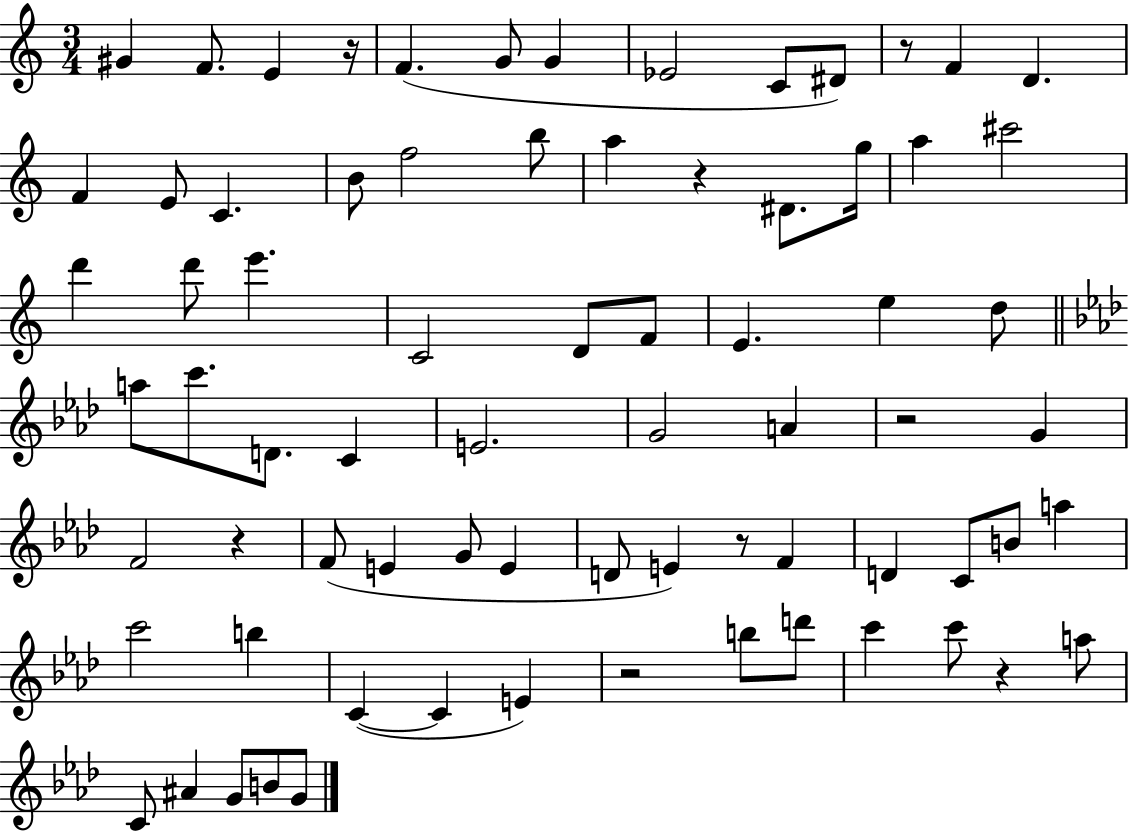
X:1
T:
M:3/4
L:1/8
K:C
^G2 F3/2 E2 z/2 | (F3 G G2 | _E4 C ^D) | z F2 D3 |
F2 E C3 | B f4 b | a2 z2 ^D3/2 g/2 | a2 ^c'4 |
d'2 d' e'3 | C4 D F | E3 e2 d ||
K:Ab
=a c'3/2 =D3/2 C2 | =E6 | G4 =A2 | z4 G2 |
F4 z2 | (F =E2 G =E2 | =D =E2) z F2 | =D2 C =B =a2 |
c'4 =b2 | (C2- C2 =E2) | z4 =b =d' | c'2 c' z2 =a |
C ^A2 G =B G |]